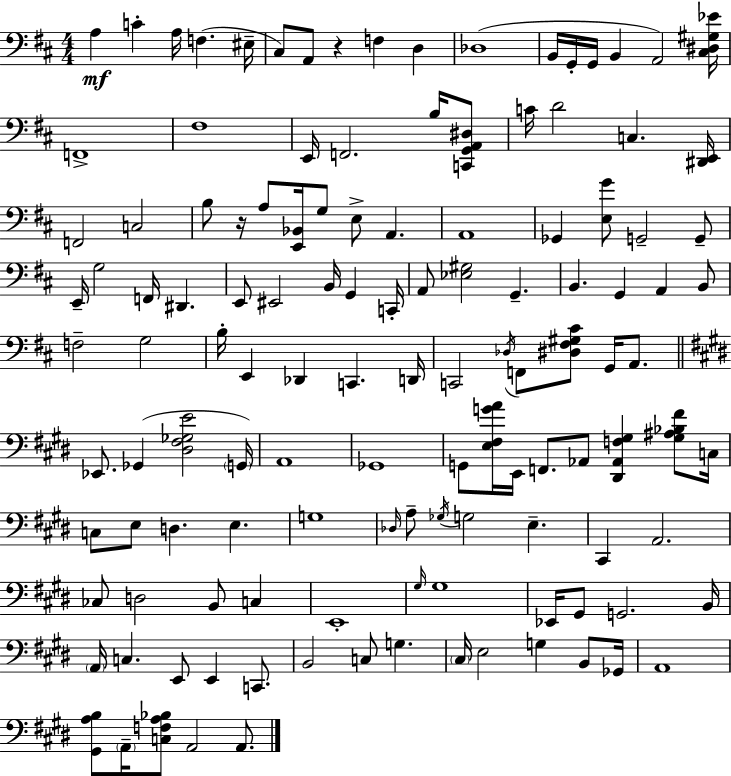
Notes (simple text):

A3/q C4/q A3/s F3/q. E#3/s C#3/e A2/e R/q F3/q D3/q Db3/w B2/s G2/s G2/s B2/q A2/h [C#3,D#3,G#3,Eb4]/s F2/w F#3/w E2/s F2/h. B3/s [C2,G2,A2,D#3]/e C4/s D4/h C3/q. [D#2,E2]/s F2/h C3/h B3/e R/s A3/e [E2,Bb2]/s G3/e E3/e A2/q. A2/w Gb2/q [E3,G4]/e G2/h G2/e E2/s G3/h F2/s D#2/q. E2/e E#2/h B2/s G2/q C2/s A2/e [Eb3,G#3]/h G2/q. B2/q. G2/q A2/q B2/e F3/h G3/h B3/s E2/q Db2/q C2/q. D2/s C2/h {Db3/s} F2/e [D#3,F#3,G#3,C#4]/e G2/s A2/e. Eb2/e. Gb2/q [D#3,F#3,Gb3,E4]/h G2/s A2/w Gb2/w G2/e [E3,F#3,G4,A4]/s E2/s F2/e. Ab2/e [D#2,Ab2,F3,G#3]/q [G#3,A#3,Bb3,F#4]/e C3/s C3/e E3/e D3/q. E3/q. G3/w {Db3/s} A3/e {Gb3/s} G3/h E3/q. C#2/q A2/h. Cb3/e D3/h B2/e C3/q E2/w {G#3/s} G#3/w Eb2/s G#2/e G2/h. B2/s A2/s C3/q. E2/e E2/q C2/e. B2/h C3/e G3/q. C#3/s E3/h G3/q B2/e Gb2/s A2/w [G#2,A3,B3]/e A2/s [C3,F3,A3,Bb3]/e A2/h A2/e.